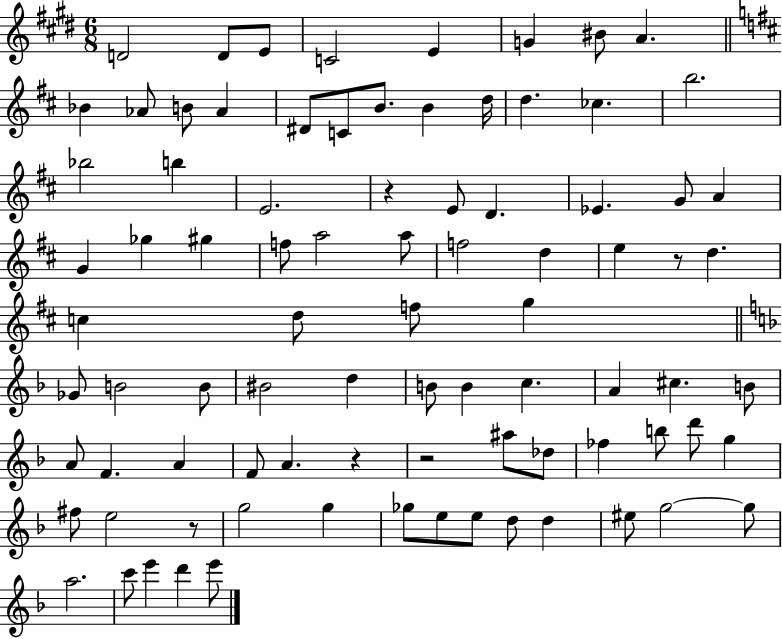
{
  \clef treble
  \numericTimeSignature
  \time 6/8
  \key e \major
  d'2 d'8 e'8 | c'2 e'4 | g'4 bis'8 a'4. | \bar "||" \break \key d \major bes'4 aes'8 b'8 aes'4 | dis'8 c'8 b'8. b'4 d''16 | d''4. ces''4. | b''2. | \break bes''2 b''4 | e'2. | r4 e'8 d'4. | ees'4. g'8 a'4 | \break g'4 ges''4 gis''4 | f''8 a''2 a''8 | f''2 d''4 | e''4 r8 d''4. | \break c''4 d''8 f''8 g''4 | \bar "||" \break \key d \minor ges'8 b'2 b'8 | bis'2 d''4 | b'8 b'4 c''4. | a'4 cis''4. b'8 | \break a'8 f'4. a'4 | f'8 a'4. r4 | r2 ais''8 des''8 | fes''4 b''8 d'''8 g''4 | \break fis''8 e''2 r8 | g''2 g''4 | ges''8 e''8 e''8 d''8 d''4 | eis''8 g''2~ g''8 | \break a''2. | c'''8 e'''4 d'''4 e'''8 | \bar "|."
}